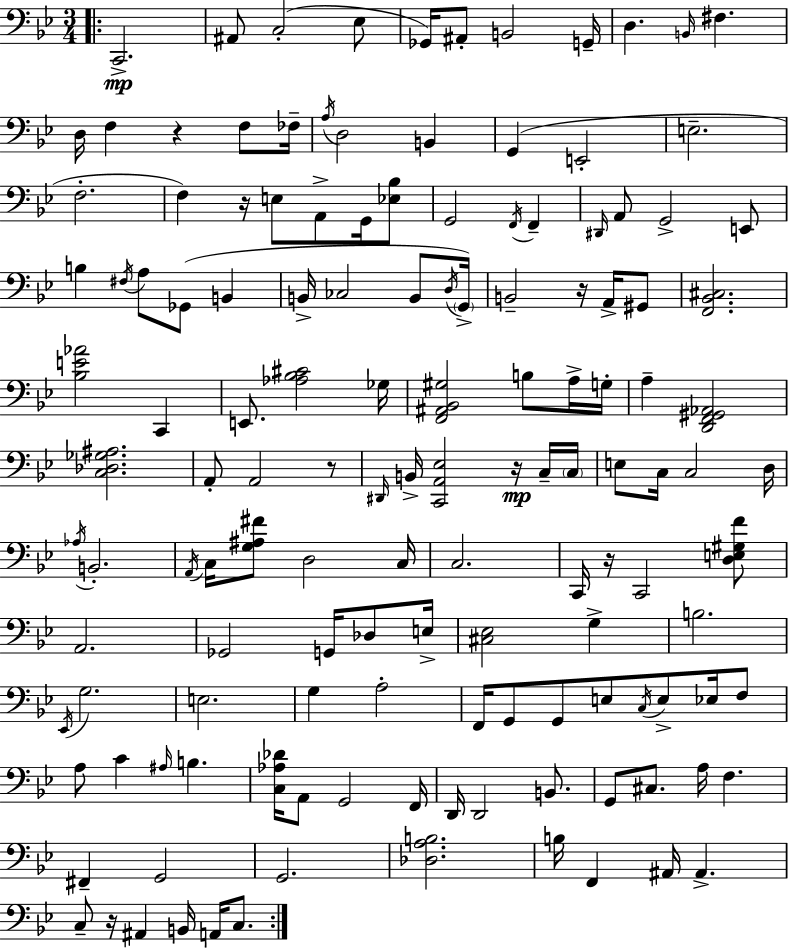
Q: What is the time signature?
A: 3/4